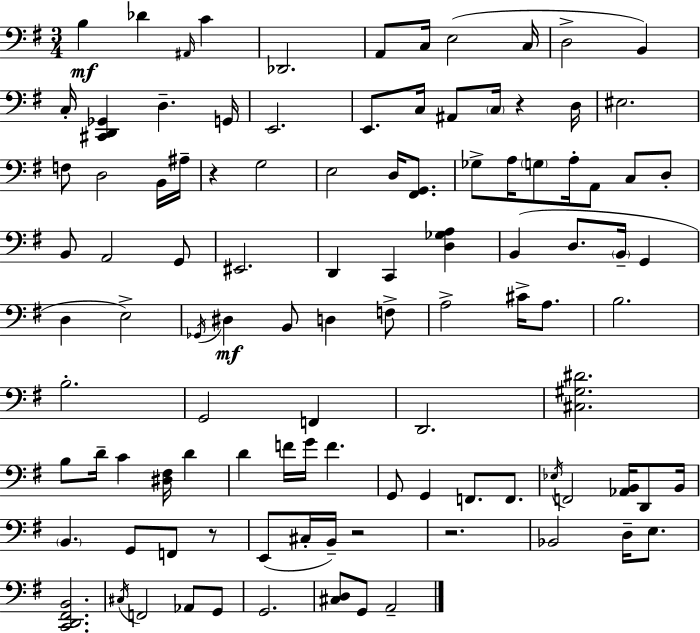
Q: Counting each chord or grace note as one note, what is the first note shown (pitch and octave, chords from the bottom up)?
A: B3